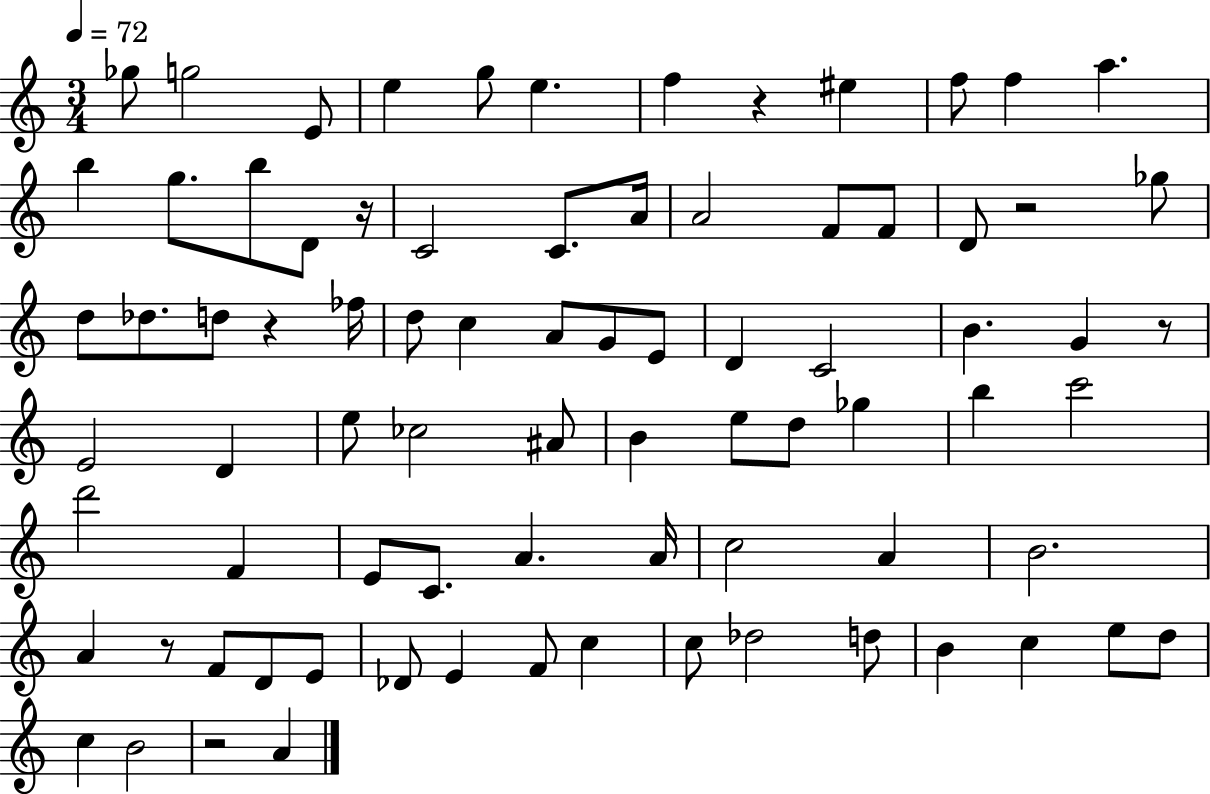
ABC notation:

X:1
T:
M:3/4
L:1/8
Q:1/4=72
K:C
_g =g4 E | e2 g e3 | f2 z2 ^e2 | f f2 a3 |
b2 g3/2 b D z/2 | C4 C3/2 A/2 | A4 F F | D z4 _g |
d _d3/2 =d z2 _f/2 | d c2 A G E | D2 C4 | B3 G2 z |
E4 D2 | e _c4 ^A | B2 e d _g2 | b2 c'4 |
d'4 F2 | E C3/2 A3 A/2 | c4 A2 | B6 |
A2 z F D E | _D E2 F c2 | c _d4 =d | B2 c2 e d |
c2 B4 | z4 A2 |]